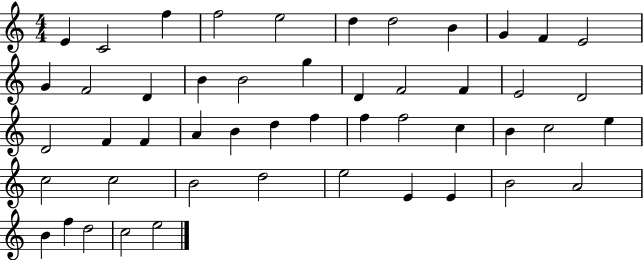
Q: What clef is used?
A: treble